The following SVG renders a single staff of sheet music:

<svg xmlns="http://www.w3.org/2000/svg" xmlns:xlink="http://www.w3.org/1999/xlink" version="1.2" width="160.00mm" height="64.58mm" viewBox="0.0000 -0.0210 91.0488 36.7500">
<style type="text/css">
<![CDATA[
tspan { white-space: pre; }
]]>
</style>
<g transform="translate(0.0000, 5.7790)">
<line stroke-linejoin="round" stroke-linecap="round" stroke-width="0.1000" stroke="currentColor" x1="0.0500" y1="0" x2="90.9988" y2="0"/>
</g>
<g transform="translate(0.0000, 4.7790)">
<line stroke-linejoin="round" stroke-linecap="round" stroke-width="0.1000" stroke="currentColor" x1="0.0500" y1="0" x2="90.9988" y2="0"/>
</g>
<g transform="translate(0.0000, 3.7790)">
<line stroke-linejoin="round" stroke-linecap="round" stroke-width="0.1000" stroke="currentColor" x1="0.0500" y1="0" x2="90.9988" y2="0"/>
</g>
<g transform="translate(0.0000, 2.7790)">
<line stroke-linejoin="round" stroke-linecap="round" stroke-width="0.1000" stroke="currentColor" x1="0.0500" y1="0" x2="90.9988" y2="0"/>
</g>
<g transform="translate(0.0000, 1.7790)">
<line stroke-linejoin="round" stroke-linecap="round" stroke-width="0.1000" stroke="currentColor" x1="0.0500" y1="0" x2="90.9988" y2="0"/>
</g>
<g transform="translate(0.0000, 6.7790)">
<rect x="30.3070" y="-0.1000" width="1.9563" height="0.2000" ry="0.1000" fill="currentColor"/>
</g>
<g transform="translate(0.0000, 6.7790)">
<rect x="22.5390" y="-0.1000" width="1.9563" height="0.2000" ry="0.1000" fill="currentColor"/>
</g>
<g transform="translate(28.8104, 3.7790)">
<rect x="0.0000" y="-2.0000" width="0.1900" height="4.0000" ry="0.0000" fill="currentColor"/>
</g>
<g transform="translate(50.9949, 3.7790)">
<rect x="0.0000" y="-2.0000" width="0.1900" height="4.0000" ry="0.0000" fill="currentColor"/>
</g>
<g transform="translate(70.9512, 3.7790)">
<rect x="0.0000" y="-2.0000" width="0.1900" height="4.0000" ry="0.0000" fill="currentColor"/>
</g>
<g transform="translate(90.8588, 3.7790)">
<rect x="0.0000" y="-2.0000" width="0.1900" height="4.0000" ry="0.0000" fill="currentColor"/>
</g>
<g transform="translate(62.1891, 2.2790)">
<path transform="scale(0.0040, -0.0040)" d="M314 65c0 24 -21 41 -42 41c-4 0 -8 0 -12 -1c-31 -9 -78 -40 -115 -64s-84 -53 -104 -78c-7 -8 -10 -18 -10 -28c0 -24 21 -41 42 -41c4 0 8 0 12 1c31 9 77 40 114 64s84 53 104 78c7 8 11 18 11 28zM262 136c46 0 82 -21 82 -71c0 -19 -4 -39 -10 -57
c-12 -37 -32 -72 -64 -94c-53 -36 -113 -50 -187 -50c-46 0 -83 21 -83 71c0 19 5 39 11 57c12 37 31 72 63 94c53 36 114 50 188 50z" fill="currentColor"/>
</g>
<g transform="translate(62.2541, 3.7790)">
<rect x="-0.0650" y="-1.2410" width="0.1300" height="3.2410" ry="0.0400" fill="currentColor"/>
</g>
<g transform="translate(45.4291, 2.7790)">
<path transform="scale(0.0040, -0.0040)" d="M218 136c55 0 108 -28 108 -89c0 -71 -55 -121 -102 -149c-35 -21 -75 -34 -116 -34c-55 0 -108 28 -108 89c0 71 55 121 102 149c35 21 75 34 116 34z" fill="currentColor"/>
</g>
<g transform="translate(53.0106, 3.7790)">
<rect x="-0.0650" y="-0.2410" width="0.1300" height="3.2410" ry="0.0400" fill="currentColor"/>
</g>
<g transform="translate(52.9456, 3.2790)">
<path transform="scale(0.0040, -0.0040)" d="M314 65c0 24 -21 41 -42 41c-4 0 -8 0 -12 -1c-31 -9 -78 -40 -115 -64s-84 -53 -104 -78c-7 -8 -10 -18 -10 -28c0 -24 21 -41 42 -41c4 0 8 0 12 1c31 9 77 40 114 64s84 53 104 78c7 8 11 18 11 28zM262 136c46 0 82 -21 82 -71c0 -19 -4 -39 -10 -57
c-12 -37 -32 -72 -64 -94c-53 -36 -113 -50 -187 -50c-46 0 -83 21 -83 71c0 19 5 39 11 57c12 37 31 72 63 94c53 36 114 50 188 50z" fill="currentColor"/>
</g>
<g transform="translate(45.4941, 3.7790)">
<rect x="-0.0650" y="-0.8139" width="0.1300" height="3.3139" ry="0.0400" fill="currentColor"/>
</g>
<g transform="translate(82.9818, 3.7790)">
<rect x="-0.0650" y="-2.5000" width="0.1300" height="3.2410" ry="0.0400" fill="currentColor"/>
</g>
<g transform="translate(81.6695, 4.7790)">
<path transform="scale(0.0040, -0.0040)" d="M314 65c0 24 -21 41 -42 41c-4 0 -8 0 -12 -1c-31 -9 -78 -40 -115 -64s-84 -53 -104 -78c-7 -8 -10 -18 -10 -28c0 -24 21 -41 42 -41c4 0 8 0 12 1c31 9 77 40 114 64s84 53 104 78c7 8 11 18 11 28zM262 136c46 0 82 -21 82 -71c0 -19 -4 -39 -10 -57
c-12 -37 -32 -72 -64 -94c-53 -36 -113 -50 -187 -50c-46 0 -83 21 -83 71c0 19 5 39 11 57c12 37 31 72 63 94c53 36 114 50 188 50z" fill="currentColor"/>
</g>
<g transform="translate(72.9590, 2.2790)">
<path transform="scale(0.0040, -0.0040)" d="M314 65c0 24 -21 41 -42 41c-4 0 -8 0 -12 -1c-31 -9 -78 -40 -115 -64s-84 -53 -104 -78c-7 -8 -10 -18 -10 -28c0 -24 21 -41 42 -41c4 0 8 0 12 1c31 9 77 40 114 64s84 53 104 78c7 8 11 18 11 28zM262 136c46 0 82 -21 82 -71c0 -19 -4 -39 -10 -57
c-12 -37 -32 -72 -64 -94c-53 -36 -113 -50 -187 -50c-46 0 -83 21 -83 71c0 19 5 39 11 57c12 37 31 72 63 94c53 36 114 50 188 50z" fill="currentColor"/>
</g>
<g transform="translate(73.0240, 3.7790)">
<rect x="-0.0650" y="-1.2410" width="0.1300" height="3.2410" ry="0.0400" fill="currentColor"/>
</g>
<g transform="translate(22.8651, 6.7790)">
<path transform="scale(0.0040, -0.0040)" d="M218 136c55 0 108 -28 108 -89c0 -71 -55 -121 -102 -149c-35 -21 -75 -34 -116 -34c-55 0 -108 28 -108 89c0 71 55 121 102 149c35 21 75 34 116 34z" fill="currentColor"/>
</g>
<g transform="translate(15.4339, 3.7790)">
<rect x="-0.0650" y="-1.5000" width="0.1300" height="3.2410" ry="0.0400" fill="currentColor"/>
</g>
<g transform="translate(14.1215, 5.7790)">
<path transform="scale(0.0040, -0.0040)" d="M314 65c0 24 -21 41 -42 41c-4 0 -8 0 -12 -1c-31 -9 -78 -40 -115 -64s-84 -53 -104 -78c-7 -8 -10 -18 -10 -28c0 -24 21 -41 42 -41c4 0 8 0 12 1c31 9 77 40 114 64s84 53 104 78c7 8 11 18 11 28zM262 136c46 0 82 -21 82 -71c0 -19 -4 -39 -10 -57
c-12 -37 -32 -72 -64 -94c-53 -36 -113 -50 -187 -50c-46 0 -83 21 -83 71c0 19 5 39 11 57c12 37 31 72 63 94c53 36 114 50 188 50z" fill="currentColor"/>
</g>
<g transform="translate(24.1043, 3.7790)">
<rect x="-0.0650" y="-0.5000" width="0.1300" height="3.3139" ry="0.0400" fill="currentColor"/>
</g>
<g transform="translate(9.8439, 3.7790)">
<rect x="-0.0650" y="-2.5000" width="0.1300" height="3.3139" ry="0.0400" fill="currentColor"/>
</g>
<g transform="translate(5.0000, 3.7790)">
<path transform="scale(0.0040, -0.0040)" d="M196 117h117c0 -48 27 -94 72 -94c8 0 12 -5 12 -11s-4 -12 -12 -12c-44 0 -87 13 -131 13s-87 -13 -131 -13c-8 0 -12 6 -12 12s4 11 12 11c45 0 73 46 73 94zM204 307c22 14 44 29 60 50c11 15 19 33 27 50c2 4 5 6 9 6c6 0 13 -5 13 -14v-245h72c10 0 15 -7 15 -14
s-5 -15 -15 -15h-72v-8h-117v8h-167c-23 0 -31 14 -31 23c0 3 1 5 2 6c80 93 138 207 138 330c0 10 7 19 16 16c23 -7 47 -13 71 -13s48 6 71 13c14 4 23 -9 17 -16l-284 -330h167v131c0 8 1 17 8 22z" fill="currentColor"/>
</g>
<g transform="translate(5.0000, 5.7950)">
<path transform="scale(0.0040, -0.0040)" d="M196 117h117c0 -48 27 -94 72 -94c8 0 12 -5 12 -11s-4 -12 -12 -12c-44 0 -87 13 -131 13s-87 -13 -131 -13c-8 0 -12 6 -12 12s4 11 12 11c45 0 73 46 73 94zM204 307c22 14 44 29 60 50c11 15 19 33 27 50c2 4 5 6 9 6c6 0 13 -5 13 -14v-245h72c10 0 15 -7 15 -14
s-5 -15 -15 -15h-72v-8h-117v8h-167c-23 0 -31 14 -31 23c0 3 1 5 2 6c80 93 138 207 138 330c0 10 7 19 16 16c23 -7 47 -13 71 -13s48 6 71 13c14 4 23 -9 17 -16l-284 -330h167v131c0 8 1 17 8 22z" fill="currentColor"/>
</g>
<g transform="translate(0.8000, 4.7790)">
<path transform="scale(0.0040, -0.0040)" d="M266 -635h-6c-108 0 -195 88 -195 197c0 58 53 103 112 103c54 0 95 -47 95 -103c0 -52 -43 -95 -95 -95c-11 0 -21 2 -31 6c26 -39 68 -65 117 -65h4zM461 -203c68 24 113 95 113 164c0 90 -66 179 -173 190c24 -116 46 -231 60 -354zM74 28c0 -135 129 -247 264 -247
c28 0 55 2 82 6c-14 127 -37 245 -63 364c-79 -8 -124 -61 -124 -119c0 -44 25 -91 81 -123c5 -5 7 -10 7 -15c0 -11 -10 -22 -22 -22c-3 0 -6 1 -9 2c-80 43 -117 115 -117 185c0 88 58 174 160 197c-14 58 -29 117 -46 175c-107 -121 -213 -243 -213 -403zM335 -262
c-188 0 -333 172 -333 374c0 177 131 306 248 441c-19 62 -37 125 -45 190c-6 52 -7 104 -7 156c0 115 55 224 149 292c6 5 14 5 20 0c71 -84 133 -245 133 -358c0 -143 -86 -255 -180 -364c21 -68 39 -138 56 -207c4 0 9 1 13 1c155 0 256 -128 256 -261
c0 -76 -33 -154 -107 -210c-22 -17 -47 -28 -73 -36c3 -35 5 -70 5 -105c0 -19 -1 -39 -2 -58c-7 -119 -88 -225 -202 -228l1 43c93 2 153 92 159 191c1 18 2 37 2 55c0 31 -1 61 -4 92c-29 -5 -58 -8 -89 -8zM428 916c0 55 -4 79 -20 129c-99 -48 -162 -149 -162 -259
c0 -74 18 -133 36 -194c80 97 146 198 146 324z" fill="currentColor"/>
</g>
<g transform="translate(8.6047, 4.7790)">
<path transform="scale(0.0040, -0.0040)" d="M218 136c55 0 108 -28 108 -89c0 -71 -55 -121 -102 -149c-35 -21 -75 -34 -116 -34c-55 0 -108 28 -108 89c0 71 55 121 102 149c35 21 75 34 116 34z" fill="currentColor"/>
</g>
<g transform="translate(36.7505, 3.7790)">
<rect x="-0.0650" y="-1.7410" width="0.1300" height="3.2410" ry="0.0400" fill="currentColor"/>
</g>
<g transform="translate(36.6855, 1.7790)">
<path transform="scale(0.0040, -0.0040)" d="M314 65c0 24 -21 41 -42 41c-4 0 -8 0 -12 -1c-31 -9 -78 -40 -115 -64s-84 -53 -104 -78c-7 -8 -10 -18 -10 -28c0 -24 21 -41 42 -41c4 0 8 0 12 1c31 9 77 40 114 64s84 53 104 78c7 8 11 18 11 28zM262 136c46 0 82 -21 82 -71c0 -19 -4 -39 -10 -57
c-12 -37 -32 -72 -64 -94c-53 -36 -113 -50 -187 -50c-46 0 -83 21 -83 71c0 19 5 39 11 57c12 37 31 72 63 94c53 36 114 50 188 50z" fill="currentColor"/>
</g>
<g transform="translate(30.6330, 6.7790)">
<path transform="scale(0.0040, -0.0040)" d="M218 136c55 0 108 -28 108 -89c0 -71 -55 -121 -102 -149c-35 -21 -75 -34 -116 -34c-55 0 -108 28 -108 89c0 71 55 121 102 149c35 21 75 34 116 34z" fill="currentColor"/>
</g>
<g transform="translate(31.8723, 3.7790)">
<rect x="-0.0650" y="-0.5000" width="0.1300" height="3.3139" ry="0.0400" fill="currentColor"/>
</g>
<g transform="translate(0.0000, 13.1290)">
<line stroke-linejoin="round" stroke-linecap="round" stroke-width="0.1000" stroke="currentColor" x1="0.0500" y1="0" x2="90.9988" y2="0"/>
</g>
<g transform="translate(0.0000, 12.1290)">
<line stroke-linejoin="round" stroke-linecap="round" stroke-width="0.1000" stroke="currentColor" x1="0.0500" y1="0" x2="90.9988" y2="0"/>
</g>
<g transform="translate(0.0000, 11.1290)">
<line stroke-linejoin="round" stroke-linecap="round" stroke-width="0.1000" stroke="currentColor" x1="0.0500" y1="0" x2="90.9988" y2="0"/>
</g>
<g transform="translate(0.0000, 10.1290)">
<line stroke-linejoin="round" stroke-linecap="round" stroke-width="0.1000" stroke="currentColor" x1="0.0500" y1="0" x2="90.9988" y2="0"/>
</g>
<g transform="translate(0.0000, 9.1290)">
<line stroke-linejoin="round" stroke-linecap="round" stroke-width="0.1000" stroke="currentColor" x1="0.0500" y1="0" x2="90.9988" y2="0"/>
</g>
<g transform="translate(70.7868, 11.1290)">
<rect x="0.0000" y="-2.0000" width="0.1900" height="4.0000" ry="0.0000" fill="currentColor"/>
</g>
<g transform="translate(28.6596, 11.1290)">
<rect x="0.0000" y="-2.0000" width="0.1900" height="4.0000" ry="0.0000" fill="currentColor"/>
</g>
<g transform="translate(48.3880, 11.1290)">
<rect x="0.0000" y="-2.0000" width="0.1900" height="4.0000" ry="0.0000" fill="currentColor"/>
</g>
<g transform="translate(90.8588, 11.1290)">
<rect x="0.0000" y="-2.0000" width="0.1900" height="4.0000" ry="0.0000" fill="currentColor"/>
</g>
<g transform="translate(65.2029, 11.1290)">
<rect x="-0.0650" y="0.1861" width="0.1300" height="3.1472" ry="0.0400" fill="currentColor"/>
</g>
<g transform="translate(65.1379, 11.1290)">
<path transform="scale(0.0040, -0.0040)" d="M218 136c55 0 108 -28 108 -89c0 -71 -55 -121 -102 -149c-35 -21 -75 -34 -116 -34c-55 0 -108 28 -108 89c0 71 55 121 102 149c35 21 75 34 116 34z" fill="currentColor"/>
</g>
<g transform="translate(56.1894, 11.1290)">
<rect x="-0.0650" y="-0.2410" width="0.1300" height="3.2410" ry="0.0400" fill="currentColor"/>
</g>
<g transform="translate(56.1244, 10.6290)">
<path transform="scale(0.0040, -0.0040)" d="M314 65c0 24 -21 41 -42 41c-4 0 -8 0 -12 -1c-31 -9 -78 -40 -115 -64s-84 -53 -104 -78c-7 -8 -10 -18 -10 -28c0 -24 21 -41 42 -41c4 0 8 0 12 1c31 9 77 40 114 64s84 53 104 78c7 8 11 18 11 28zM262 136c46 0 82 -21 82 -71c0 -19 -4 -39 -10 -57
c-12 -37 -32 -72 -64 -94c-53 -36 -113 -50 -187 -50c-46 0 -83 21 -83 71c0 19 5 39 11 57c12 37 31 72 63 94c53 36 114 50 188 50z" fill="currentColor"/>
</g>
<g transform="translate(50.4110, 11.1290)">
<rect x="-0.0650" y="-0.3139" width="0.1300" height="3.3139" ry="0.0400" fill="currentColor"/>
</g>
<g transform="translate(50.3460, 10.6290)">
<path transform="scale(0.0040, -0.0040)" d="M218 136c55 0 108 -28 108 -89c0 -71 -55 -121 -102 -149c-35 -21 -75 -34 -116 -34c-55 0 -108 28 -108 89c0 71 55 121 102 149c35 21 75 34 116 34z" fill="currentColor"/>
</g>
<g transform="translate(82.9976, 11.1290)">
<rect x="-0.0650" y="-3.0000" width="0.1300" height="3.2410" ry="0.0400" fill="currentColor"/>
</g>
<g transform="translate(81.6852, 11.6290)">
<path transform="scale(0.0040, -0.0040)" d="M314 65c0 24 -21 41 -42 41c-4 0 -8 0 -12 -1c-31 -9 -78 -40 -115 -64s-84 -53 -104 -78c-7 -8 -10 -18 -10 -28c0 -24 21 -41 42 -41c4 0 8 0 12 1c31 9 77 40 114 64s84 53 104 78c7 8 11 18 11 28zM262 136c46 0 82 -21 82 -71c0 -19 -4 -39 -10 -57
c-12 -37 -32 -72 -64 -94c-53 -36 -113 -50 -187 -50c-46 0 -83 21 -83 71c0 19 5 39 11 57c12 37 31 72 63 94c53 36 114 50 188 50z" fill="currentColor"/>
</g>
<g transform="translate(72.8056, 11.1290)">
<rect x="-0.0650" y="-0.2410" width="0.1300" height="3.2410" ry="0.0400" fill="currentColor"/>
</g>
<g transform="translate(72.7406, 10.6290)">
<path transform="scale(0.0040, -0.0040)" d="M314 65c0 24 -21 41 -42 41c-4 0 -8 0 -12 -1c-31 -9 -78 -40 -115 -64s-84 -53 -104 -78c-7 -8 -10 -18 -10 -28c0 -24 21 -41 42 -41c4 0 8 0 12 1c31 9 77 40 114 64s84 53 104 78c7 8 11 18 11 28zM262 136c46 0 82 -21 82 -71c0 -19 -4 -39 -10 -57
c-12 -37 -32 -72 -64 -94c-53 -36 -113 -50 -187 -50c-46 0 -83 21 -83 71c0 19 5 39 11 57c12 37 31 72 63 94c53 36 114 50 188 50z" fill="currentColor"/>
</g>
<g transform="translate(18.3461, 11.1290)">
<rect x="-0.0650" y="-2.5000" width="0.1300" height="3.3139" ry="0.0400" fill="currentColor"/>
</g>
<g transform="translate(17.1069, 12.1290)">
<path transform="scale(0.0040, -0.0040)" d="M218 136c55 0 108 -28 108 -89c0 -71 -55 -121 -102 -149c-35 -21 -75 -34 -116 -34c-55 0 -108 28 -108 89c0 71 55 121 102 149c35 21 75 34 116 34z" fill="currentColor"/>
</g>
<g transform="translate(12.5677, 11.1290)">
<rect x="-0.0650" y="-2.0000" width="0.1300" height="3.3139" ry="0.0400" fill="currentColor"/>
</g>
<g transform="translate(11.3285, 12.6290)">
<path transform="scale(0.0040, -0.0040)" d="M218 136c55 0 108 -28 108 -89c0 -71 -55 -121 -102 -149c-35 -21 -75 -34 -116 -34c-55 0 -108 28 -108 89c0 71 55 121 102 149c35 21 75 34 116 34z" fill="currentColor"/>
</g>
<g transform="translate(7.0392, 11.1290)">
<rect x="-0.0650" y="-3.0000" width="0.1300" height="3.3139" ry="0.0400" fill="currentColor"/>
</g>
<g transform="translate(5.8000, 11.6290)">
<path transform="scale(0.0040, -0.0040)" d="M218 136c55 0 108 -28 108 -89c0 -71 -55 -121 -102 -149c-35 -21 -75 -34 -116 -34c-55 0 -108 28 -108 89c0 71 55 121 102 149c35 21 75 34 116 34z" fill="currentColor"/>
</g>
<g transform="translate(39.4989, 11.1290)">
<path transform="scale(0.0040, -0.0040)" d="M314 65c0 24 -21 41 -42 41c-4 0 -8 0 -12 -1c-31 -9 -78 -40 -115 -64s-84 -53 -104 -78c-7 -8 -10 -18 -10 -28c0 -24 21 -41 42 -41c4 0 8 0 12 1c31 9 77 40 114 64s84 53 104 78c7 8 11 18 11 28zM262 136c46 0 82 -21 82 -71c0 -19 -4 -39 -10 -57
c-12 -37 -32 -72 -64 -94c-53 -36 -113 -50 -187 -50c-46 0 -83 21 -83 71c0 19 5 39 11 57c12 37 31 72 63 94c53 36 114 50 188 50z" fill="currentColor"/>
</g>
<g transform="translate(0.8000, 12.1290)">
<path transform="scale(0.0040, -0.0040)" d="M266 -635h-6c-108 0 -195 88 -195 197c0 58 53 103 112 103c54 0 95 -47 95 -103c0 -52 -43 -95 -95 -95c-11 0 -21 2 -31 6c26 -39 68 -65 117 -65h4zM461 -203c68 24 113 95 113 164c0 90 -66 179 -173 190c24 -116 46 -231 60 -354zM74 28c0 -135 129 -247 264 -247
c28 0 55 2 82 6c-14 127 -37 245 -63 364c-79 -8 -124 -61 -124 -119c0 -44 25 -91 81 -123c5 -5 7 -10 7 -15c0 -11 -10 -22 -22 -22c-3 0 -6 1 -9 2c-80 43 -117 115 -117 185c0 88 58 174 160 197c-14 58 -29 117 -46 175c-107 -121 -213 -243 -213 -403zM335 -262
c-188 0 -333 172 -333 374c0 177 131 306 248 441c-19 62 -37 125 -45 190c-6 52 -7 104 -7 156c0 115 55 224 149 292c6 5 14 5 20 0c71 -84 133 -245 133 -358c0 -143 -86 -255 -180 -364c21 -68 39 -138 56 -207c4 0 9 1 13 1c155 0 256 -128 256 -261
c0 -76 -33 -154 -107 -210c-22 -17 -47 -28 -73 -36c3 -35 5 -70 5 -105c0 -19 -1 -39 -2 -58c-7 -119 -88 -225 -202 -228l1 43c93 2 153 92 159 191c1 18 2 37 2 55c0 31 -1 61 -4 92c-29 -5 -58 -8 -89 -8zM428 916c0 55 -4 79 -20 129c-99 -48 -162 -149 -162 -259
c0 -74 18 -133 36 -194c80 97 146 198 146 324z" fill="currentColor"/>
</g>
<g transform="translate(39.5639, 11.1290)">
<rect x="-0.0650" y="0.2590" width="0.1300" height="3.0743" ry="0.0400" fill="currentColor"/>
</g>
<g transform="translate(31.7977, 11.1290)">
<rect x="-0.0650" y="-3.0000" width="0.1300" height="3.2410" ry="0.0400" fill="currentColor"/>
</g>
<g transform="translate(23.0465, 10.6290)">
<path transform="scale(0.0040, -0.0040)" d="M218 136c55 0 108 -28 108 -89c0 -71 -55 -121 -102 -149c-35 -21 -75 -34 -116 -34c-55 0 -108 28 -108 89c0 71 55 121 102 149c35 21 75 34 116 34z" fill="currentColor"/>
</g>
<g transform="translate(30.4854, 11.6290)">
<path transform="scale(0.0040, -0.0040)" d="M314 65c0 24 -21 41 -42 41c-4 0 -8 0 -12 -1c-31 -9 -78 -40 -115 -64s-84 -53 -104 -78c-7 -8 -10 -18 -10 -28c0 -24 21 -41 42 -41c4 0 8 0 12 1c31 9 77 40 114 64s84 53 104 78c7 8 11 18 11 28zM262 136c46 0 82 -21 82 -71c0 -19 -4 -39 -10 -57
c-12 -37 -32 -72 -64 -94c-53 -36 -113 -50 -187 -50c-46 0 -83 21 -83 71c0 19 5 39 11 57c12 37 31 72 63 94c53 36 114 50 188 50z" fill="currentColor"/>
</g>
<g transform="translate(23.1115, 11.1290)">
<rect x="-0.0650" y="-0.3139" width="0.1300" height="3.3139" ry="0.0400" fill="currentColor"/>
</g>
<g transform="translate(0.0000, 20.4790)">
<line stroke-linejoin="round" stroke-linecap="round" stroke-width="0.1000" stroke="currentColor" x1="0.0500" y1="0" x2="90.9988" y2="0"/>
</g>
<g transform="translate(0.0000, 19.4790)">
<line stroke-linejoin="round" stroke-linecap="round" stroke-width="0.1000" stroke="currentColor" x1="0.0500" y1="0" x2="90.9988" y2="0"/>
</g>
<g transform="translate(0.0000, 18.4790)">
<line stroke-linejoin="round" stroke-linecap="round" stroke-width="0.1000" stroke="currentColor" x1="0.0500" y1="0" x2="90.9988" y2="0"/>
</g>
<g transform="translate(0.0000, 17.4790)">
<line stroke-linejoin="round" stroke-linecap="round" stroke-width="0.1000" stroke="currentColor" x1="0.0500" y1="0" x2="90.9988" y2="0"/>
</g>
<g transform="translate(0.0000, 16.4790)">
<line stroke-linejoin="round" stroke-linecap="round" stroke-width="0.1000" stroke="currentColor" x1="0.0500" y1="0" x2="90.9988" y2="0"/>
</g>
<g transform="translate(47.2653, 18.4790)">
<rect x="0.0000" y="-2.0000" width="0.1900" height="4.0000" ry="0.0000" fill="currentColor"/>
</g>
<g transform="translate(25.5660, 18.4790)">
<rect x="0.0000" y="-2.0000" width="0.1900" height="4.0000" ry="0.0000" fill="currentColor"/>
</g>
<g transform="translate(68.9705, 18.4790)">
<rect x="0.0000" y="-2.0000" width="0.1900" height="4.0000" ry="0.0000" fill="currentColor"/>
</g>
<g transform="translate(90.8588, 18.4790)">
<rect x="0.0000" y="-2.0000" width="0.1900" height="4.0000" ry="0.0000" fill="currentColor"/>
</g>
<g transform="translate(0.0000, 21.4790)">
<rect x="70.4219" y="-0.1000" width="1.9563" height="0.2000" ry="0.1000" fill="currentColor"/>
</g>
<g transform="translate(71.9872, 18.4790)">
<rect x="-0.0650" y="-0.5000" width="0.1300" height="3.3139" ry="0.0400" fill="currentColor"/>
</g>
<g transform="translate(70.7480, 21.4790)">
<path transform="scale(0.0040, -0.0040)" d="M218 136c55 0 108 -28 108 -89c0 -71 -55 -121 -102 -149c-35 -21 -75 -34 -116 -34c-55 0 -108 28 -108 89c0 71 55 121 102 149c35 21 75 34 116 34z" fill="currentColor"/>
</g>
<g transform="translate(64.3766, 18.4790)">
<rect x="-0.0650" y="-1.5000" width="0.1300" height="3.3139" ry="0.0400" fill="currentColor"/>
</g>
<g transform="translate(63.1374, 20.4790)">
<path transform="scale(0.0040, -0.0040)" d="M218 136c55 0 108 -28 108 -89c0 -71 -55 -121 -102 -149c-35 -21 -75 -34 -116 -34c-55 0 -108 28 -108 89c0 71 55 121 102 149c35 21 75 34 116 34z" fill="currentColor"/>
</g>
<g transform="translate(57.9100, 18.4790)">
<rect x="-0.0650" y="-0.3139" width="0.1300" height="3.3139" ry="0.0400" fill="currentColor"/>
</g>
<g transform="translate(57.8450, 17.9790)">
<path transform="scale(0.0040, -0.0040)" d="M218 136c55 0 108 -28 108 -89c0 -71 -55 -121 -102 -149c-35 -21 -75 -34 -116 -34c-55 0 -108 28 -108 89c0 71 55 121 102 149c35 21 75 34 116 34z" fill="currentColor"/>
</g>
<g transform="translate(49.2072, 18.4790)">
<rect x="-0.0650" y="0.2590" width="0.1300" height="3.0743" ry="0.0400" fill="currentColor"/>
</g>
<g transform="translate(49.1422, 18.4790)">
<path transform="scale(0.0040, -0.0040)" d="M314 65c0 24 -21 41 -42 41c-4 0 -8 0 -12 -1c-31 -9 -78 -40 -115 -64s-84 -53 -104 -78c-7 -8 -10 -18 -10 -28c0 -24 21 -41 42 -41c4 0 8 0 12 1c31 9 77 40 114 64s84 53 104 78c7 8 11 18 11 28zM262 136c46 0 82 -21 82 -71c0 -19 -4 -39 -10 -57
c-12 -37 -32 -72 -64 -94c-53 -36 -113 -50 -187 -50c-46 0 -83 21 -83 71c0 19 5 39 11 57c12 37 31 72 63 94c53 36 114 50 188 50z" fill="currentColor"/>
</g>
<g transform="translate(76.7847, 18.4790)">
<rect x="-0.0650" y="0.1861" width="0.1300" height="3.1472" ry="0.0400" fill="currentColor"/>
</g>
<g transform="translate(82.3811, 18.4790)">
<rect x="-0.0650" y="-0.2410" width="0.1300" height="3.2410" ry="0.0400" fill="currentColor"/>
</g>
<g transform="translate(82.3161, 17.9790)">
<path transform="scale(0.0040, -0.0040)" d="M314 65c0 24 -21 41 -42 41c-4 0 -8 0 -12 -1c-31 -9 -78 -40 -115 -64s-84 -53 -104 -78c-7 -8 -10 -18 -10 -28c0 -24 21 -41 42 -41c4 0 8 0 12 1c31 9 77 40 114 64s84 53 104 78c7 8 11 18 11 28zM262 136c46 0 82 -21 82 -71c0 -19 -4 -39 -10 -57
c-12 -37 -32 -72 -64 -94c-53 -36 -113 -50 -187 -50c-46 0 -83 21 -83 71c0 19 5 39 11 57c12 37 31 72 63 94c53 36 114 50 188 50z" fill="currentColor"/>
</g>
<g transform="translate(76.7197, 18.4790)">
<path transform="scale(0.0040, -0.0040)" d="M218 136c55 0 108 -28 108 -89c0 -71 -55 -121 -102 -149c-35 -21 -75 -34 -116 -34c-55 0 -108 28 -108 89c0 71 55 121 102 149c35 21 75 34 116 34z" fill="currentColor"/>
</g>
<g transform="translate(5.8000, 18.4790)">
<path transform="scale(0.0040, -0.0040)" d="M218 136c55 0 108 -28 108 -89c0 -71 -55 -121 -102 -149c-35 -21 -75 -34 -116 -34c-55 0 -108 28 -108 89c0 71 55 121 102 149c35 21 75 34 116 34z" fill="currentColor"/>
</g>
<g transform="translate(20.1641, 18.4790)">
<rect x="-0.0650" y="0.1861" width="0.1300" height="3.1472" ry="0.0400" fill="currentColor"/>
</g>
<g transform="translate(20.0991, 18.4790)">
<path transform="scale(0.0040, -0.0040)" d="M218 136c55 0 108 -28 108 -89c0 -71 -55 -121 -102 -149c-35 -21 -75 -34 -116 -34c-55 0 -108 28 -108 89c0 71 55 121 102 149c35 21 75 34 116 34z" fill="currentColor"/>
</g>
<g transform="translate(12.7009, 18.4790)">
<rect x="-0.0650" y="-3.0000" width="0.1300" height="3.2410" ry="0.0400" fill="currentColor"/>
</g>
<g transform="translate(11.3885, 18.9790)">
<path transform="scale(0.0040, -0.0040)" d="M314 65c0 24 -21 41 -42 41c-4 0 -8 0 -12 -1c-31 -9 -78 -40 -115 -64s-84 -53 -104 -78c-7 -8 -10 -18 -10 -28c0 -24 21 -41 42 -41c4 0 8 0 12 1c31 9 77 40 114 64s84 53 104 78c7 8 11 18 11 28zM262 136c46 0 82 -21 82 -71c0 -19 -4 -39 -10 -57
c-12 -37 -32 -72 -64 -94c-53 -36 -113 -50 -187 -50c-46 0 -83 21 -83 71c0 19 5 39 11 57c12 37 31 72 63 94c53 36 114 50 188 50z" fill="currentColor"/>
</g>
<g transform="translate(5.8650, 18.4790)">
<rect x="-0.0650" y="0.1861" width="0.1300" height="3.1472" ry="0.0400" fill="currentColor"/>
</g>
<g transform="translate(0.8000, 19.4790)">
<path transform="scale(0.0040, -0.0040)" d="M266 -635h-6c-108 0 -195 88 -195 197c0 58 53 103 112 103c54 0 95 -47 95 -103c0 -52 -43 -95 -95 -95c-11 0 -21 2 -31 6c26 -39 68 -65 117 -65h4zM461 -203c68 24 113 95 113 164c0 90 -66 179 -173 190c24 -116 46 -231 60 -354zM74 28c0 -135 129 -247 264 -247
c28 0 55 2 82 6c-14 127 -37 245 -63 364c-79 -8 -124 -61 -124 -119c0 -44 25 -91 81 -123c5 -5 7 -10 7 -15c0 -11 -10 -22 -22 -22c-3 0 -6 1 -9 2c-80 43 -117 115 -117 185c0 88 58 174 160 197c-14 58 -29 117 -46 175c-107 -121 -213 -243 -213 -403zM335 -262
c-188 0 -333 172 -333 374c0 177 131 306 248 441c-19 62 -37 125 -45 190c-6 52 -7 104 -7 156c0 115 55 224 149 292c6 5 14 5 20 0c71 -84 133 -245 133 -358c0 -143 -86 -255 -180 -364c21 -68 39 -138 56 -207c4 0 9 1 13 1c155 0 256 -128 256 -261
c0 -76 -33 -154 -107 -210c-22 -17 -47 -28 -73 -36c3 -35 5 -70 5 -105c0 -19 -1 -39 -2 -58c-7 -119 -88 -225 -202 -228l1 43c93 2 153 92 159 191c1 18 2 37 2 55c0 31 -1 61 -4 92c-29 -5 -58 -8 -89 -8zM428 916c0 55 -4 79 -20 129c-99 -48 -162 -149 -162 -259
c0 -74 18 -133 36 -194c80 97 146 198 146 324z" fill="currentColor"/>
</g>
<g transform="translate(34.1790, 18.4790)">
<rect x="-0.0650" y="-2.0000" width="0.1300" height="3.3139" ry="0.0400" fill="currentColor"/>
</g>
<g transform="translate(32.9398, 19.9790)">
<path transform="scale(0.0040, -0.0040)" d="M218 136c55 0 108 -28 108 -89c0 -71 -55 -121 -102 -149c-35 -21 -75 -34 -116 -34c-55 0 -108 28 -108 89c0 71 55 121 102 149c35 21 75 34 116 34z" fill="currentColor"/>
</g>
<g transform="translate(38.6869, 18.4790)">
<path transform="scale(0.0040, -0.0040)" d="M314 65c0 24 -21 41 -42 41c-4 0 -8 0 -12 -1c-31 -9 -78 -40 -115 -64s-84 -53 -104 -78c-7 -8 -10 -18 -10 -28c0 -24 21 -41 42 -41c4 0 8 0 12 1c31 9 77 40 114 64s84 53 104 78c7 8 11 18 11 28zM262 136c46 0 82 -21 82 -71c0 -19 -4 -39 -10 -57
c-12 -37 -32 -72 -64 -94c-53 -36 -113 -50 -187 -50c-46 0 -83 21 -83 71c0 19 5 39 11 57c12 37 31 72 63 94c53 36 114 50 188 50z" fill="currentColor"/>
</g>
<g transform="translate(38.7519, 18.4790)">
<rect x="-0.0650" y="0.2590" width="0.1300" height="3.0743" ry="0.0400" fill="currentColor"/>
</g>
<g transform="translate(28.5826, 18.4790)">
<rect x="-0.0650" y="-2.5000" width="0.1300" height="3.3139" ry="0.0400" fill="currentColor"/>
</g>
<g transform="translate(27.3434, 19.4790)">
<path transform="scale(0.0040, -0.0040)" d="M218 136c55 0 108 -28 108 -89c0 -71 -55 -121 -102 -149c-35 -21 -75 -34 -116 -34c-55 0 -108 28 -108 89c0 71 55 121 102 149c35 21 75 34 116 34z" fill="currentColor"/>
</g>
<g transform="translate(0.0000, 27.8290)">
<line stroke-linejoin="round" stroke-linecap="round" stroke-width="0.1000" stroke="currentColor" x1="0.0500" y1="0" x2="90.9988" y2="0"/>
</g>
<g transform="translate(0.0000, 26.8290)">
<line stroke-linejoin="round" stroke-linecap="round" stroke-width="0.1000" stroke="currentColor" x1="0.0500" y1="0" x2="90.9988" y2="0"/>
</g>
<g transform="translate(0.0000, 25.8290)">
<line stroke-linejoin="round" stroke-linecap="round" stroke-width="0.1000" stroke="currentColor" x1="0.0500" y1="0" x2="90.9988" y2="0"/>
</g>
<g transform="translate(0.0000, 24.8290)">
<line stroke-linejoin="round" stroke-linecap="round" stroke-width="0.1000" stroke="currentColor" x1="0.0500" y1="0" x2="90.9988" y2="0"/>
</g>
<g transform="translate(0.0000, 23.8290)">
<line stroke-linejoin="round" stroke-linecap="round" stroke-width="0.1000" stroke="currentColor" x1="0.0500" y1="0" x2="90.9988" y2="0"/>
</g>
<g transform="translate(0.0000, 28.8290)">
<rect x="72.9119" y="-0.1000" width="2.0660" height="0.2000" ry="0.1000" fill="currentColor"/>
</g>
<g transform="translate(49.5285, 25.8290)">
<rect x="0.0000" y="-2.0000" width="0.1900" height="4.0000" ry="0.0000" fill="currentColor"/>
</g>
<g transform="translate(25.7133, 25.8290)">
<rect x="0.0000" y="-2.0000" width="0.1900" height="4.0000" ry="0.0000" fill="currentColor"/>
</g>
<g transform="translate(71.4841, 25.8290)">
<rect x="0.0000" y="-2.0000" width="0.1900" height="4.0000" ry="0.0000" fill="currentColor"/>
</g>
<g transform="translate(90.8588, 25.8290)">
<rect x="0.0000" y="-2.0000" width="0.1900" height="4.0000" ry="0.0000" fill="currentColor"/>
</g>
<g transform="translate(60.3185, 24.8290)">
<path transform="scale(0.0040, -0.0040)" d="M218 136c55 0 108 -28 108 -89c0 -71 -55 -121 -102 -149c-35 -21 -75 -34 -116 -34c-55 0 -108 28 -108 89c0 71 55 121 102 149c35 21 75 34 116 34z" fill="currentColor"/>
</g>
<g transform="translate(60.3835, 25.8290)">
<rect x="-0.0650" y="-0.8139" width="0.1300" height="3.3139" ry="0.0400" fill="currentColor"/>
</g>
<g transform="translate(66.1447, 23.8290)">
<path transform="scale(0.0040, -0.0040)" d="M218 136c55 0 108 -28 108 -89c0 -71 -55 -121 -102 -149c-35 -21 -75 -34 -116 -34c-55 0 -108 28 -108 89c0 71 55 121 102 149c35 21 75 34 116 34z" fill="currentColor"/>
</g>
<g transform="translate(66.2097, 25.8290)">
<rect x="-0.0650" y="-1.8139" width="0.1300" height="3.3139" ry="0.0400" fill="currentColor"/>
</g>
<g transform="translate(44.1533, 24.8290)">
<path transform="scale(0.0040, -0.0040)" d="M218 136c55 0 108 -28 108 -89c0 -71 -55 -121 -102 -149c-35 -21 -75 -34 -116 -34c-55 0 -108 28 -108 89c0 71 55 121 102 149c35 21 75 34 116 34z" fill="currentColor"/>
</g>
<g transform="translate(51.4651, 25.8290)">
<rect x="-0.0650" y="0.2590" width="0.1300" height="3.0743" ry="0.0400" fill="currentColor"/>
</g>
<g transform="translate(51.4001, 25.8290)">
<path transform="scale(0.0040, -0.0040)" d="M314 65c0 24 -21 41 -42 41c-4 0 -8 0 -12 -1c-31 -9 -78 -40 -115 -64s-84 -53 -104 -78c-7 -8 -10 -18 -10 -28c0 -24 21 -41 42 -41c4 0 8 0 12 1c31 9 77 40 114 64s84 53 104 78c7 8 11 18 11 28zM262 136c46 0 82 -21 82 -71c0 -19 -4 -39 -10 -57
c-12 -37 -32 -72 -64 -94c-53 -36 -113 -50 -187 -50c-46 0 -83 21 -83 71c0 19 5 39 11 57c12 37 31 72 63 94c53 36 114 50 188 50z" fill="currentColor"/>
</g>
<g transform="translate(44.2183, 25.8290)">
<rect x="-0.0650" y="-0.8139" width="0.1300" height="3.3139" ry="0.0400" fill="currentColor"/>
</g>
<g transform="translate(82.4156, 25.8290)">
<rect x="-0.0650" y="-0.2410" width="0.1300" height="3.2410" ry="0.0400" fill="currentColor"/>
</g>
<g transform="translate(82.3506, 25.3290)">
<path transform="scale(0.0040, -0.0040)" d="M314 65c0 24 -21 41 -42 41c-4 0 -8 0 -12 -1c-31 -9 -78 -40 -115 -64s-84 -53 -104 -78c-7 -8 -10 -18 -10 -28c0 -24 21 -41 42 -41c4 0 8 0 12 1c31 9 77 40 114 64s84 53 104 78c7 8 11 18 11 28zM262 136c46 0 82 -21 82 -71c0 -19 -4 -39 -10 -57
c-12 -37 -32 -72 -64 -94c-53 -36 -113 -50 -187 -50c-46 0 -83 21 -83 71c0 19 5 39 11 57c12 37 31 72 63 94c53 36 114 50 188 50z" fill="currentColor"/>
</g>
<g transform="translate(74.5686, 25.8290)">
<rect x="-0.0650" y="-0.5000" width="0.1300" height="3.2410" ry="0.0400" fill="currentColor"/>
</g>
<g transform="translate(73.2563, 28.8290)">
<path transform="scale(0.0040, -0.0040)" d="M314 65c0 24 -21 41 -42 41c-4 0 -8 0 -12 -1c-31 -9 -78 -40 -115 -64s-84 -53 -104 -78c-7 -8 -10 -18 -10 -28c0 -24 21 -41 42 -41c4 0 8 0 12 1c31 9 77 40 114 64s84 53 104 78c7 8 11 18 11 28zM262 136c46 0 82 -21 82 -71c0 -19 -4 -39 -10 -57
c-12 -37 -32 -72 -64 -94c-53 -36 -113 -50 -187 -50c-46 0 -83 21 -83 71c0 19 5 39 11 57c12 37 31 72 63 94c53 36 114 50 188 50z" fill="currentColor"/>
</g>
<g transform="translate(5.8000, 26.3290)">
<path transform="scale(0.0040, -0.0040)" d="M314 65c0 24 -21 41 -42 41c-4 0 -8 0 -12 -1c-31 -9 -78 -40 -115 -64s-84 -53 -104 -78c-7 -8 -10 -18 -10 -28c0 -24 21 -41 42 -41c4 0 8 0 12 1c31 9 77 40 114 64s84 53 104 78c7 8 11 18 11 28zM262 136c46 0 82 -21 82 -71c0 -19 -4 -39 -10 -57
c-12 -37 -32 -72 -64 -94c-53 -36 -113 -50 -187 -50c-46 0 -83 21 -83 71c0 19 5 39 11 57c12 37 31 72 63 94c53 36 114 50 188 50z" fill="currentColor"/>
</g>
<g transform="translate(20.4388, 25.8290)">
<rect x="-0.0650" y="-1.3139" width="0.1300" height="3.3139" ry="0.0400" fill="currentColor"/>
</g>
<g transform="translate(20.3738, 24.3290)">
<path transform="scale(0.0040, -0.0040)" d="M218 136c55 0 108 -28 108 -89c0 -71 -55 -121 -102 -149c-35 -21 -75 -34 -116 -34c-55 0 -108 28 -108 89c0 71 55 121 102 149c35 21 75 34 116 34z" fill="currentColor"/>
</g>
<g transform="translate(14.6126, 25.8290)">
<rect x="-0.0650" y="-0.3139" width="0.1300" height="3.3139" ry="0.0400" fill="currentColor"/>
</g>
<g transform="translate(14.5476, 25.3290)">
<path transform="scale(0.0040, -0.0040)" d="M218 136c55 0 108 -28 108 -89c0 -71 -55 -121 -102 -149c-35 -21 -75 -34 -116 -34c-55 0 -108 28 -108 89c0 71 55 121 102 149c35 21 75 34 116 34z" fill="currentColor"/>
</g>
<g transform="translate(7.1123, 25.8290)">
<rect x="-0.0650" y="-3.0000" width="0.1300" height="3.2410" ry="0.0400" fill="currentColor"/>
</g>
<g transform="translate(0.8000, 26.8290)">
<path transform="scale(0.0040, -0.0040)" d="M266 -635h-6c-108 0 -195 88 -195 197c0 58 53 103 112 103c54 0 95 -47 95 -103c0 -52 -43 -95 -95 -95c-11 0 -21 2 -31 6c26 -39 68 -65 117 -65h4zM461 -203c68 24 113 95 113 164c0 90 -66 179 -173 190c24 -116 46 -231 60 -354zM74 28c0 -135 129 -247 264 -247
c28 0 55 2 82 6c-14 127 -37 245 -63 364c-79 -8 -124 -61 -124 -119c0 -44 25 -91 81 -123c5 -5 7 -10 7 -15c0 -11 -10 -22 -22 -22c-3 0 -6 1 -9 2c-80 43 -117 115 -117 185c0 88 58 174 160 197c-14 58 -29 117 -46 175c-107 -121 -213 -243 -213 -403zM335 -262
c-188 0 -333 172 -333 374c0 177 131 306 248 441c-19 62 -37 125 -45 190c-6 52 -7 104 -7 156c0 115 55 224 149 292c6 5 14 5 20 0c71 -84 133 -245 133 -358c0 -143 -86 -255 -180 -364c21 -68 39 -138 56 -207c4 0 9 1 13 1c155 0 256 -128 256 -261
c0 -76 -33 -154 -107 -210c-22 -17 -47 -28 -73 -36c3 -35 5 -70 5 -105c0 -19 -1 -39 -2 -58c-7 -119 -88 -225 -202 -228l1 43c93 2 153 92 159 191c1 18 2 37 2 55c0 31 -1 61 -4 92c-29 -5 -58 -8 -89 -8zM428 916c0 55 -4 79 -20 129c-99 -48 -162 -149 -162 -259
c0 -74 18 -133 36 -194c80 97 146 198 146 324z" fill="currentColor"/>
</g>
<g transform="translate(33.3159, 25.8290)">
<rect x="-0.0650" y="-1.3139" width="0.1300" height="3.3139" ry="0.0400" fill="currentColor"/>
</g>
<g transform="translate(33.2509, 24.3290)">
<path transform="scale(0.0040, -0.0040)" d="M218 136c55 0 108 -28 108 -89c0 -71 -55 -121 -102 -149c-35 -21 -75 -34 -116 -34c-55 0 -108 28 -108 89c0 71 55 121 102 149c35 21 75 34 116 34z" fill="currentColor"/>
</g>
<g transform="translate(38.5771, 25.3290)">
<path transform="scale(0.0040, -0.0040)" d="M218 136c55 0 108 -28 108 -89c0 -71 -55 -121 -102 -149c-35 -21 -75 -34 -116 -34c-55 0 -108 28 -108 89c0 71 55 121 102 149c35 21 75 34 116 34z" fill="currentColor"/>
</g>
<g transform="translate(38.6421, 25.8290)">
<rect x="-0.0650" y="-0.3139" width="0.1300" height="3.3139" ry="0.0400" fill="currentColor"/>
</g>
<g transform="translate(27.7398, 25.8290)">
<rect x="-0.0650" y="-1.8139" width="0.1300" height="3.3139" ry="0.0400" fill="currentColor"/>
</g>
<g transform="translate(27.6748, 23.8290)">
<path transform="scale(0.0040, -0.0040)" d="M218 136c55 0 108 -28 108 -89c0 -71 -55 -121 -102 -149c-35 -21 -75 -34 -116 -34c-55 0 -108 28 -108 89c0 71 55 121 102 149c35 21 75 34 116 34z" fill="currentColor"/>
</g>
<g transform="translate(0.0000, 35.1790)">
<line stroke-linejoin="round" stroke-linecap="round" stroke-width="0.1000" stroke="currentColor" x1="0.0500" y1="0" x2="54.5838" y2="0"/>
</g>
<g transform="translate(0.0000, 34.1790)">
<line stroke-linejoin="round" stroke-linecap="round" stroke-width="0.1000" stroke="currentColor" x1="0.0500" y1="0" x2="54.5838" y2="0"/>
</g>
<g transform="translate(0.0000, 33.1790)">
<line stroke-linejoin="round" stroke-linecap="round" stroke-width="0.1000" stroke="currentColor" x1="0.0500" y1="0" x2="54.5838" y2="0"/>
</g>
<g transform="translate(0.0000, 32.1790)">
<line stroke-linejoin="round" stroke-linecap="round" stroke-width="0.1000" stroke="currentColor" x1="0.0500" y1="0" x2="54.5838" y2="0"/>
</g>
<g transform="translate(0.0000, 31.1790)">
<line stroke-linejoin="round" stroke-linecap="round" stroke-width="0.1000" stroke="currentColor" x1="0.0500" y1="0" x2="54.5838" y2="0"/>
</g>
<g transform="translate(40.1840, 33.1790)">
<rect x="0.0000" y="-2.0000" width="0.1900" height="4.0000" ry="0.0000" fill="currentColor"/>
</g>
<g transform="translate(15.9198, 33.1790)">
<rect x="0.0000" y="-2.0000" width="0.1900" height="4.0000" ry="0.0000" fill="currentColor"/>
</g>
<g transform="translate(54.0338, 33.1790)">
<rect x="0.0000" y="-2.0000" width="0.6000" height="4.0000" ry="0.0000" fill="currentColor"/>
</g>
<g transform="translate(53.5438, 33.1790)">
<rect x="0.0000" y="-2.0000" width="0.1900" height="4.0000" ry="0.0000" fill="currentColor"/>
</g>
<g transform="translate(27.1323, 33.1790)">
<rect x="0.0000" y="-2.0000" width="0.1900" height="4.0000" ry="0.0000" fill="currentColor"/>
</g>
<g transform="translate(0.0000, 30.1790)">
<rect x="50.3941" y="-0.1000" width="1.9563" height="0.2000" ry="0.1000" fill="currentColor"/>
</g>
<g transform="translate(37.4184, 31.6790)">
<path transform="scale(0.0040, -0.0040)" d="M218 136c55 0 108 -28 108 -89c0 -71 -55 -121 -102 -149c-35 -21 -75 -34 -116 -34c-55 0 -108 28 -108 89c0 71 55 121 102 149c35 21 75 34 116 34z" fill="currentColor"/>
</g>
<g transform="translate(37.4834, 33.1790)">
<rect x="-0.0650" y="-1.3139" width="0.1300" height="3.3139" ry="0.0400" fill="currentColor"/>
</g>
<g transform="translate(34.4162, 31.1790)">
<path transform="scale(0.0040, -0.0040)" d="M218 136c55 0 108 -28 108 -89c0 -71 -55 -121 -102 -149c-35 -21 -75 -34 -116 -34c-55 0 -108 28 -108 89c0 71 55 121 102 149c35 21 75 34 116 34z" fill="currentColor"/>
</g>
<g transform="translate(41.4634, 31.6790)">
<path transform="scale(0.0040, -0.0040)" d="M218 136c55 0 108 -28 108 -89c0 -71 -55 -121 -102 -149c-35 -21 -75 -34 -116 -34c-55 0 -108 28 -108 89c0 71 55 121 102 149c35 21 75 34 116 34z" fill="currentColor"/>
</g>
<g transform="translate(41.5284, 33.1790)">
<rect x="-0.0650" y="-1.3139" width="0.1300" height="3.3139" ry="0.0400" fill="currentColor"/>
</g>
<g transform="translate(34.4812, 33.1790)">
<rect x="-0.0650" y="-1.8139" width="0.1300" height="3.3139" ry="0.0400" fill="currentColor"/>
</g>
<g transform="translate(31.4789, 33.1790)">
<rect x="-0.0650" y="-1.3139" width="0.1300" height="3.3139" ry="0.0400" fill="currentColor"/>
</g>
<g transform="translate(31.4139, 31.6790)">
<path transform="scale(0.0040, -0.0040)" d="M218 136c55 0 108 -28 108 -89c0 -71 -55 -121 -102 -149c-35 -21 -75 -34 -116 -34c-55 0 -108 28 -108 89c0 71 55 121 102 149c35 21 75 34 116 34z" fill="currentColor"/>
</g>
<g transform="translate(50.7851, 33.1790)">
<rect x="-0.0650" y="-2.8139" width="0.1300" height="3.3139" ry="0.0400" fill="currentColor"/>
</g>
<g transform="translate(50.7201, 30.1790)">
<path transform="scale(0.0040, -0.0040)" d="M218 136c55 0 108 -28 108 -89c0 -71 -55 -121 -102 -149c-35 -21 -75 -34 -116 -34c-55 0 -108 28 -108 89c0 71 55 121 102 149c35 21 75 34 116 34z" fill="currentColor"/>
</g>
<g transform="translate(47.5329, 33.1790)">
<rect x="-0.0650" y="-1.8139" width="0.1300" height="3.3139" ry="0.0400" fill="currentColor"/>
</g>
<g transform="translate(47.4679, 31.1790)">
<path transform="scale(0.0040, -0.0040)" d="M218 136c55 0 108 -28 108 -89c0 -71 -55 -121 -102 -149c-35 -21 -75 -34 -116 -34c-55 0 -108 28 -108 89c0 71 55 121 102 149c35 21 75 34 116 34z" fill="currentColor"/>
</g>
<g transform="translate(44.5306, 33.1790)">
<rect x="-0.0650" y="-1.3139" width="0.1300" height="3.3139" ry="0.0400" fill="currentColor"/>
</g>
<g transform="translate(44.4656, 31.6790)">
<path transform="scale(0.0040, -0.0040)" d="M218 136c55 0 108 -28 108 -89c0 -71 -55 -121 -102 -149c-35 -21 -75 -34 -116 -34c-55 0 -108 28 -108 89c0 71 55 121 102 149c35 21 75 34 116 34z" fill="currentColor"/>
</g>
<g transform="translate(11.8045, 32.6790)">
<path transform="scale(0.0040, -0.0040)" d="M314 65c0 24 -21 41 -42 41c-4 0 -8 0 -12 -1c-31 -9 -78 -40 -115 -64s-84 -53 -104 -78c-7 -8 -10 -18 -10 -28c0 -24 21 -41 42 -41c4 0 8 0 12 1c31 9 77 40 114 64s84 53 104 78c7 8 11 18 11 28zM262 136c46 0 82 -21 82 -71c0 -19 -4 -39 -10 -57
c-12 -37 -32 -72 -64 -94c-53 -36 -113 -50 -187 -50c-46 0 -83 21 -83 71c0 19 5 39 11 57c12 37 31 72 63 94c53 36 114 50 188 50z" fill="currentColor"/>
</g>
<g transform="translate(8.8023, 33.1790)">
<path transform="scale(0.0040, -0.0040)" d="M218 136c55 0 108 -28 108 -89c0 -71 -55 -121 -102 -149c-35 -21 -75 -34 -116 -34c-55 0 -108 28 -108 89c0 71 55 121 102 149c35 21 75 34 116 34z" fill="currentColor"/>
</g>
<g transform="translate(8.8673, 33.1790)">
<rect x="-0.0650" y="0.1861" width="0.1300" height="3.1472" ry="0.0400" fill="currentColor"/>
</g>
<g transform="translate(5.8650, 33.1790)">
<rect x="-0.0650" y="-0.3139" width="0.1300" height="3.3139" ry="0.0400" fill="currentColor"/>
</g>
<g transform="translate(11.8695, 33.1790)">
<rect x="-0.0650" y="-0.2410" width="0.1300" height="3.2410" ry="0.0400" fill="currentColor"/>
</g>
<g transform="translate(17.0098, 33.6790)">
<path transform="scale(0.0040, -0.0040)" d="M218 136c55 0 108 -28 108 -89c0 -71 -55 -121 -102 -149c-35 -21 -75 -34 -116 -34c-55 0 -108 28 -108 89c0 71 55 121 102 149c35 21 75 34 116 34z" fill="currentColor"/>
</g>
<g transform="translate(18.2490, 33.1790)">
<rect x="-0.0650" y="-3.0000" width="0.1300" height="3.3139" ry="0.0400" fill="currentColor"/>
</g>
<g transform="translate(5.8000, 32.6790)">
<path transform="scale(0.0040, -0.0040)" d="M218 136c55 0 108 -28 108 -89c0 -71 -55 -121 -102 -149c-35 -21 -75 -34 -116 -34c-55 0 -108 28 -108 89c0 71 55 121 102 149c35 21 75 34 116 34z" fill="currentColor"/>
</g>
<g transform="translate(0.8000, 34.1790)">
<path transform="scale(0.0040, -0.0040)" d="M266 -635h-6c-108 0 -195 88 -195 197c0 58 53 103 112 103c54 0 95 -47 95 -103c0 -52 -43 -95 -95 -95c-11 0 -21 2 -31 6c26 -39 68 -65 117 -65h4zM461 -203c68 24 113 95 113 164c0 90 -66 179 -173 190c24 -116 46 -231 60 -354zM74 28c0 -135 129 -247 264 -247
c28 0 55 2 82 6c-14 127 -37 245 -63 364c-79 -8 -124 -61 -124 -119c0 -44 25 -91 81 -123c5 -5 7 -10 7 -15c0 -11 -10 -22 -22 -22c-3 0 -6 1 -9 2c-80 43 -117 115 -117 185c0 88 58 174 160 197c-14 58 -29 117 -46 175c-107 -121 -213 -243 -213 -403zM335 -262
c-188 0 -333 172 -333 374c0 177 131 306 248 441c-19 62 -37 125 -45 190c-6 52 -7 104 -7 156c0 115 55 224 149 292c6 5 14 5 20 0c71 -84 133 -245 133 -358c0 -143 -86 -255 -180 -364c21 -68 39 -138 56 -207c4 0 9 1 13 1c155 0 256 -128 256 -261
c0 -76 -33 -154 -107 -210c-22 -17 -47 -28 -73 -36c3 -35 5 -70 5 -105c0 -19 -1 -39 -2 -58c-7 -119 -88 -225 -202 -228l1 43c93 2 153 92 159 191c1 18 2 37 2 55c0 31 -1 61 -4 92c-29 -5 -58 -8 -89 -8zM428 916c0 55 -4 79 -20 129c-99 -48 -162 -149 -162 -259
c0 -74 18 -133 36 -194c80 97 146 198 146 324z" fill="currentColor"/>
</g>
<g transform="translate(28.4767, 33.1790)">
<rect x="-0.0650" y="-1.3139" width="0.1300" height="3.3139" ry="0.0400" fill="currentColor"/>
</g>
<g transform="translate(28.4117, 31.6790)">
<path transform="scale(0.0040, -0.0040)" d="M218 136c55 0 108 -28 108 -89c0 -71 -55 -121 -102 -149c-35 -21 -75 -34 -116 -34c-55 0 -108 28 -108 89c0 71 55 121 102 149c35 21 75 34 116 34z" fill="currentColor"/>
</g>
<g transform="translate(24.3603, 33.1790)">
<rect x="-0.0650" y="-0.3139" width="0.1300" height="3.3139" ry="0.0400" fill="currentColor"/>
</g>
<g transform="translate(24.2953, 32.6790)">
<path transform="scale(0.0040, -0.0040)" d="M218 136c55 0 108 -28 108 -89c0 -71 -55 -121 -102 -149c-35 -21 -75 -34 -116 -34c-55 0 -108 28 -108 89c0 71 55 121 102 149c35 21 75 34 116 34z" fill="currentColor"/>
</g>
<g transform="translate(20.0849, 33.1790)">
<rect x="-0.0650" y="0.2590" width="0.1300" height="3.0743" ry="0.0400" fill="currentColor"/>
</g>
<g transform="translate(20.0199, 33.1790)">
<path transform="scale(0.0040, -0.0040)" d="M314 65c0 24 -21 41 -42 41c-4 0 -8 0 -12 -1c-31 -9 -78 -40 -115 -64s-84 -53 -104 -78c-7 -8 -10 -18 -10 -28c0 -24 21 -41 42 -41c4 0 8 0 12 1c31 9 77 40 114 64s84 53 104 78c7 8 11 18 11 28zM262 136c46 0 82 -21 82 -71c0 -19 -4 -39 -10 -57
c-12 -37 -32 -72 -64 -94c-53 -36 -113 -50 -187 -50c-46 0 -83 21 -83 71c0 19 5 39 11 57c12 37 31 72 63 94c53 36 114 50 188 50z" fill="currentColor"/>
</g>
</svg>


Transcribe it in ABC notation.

X:1
T:
M:4/4
L:1/8
K:C
G2 E4 C2 | C2 f4 d2 | c4 e4 | e4 G4 |
A2 F2 G2 c2 | A4 B4 | c2 c4 B2 | c4 A4 |
B2 A4 B2 | G2 F2 B4 | B4 c2 E2 | C2 B2 c4 |
A4 c2 e2 | f2 e2 c2 d2 | B4 d2 f2 | C4 c4 |
c2 B2 c4 | A2 B4 c2 | e2 e2 f2 e2 | e2 e2 f2 a2 |]